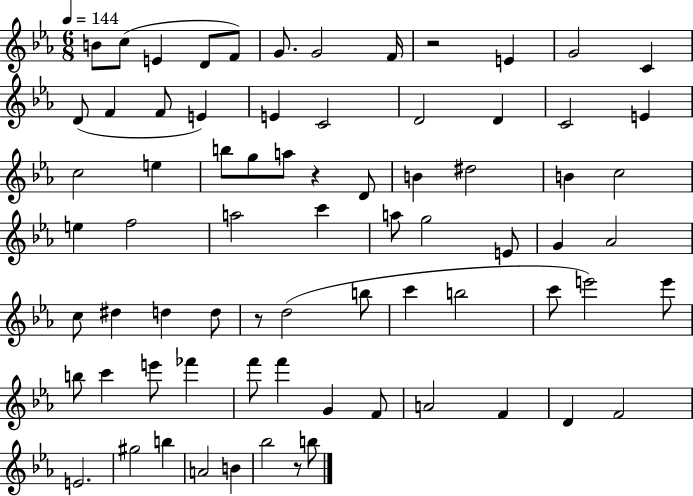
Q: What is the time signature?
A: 6/8